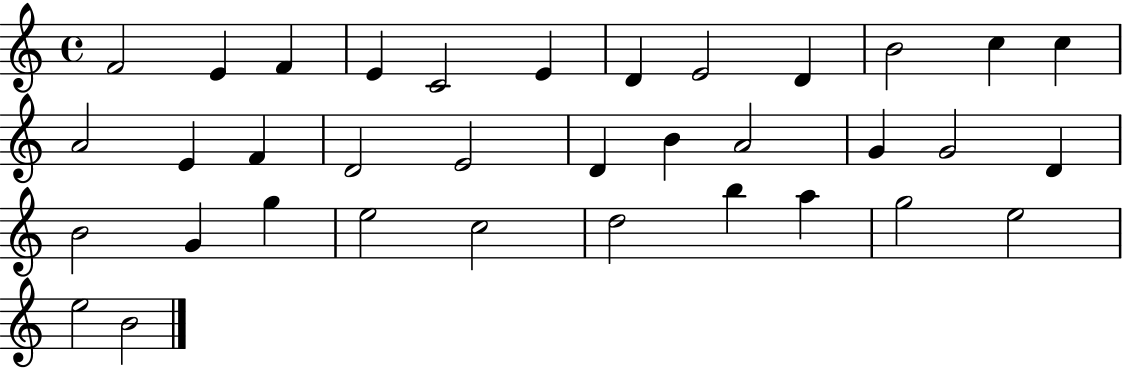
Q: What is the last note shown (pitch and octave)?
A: B4